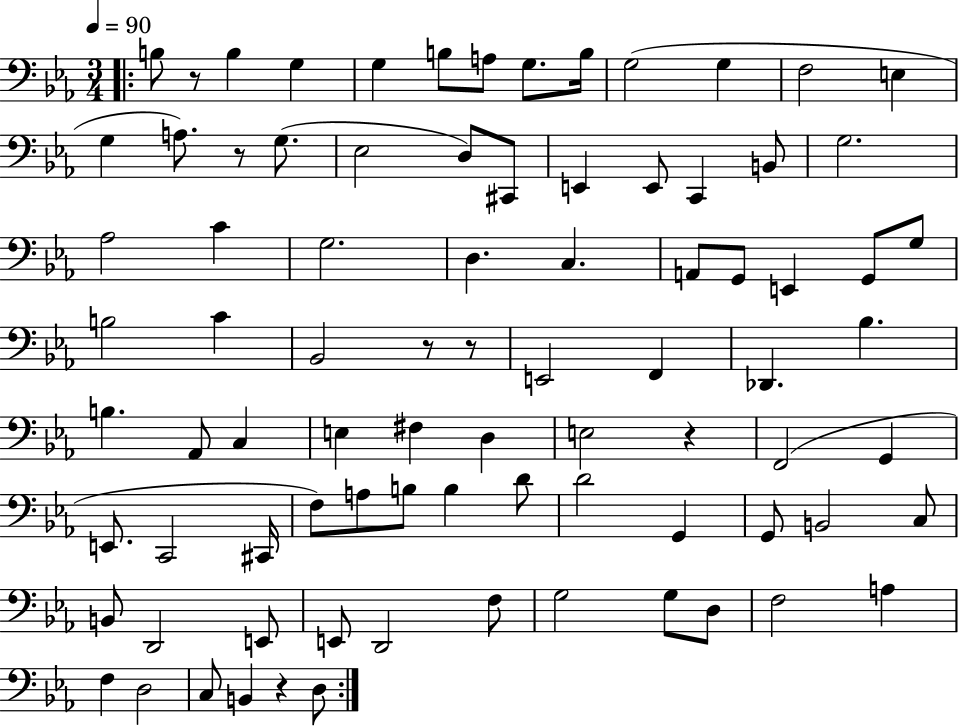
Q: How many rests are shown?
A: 6